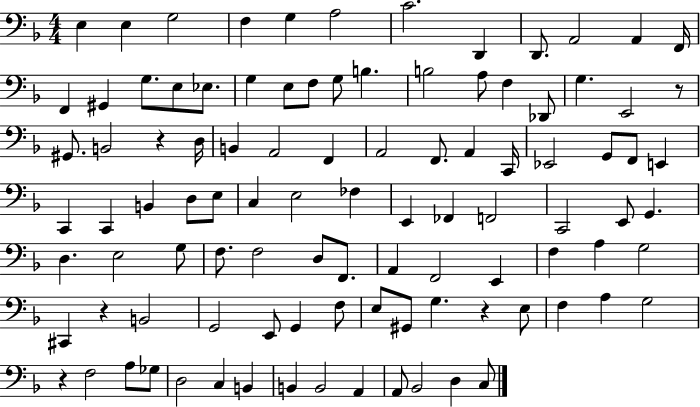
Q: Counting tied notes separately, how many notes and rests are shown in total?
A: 100